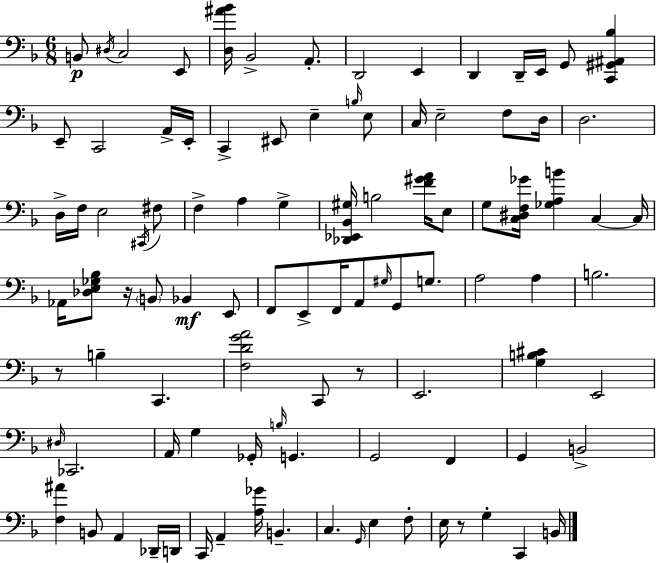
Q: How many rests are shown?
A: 4